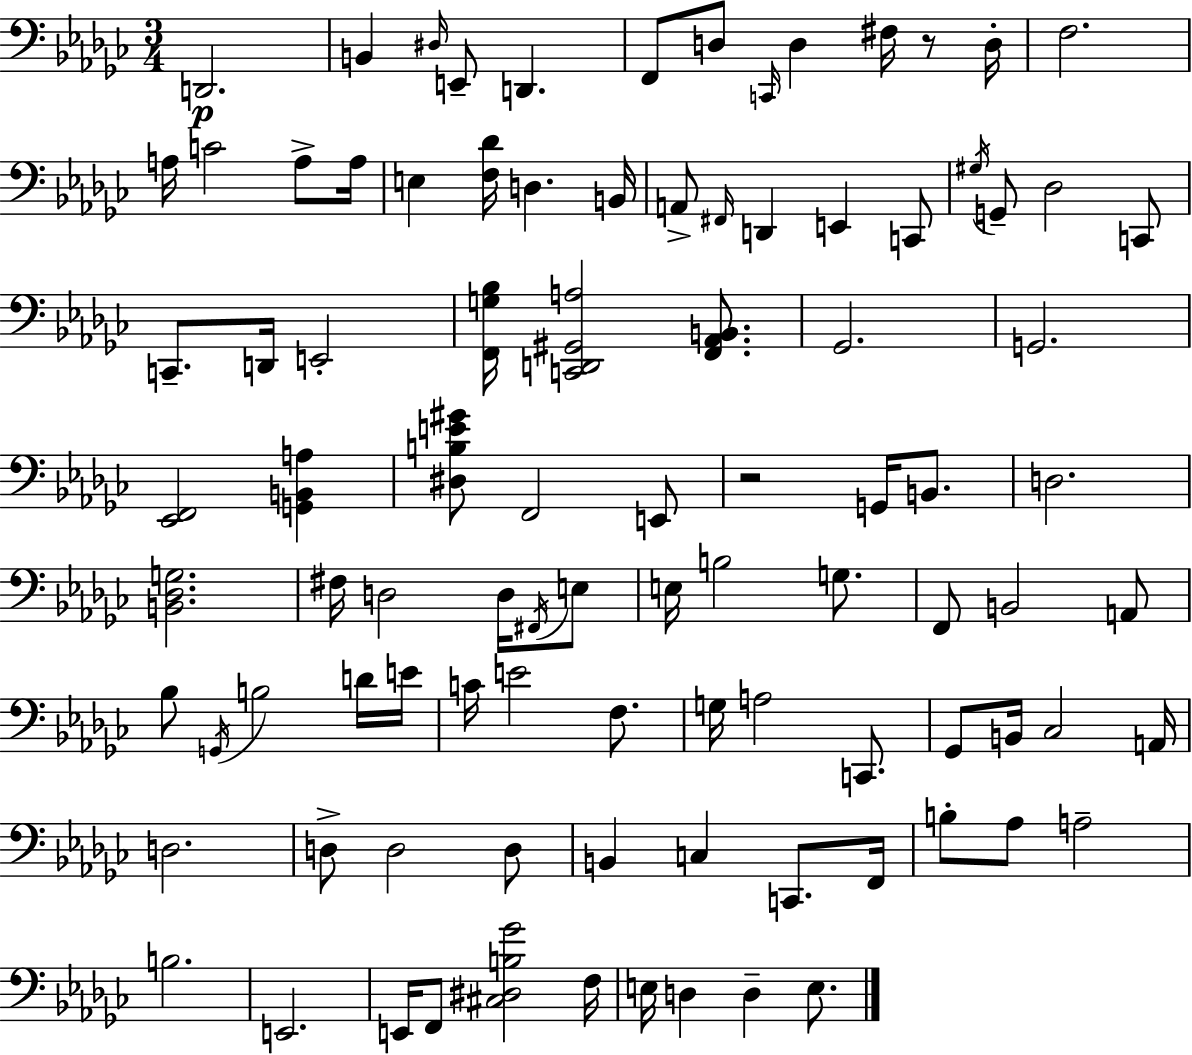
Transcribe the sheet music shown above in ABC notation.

X:1
T:
M:3/4
L:1/8
K:Ebm clef=bass
!p!=D,,6 | =B,,2 {^D,/2} !tenuto!=E,, =D,,3 | F,, =D, {=C,,/2} =D,2 ^F,/2 z .=D,/2 | F,6 |
=A,/2 =C4 !accent!=A, =A,/2 | =E,2 [F,D]/2 =D,3 =B,,/2 | !accent!=A,, {^F,,/2} =D,,2 =E,,2 =C,, | {/^G,/2} !tenuto!=G,, D,4 =C,, |
!tenuto!=C,,3/2 =D,,/2 .=E,,4 | [F,,=G,B,]/2 [=C,,=D,,^G,,=A,]4 [F,,_A,,=B,,]3/2 | G,,6 | =G,,6 |
[E,,F,,]4 [=G,,=B,,=A,]2 | [^D,=B,=E^G] F,,4 =E,, | z4 =G,,/2 =B,,3/2 | =D,6 |
[=B,,D,=G,]6 | ^F,/2 =D,4 =D,/2 {/^F,,/2} =E, | =E,/2 =B,4 =G,3/2 | F,, =B,,4 =A,, |
B, {/=G,,/2} =B,4 =D/2 =E/2 | =C/2 =E4 F,3/2 | =G,/2 =A,4 =C,,3/2 | G,, =B,,/2 C,4 =A,,/2 |
=D,6 | !accent!=D, =D,4 =D, | =B,,2 =C,2 =C,,3/2 F,,/2 | .=B, A, !tenuto!=A,4 |
=B,6 | =E,,6 | =E,,/2 F,, [^C,^D,=B,G]4 F,/2 | =E,/2 =D,2 !tenuto!=D,2 =E,3/2 |]